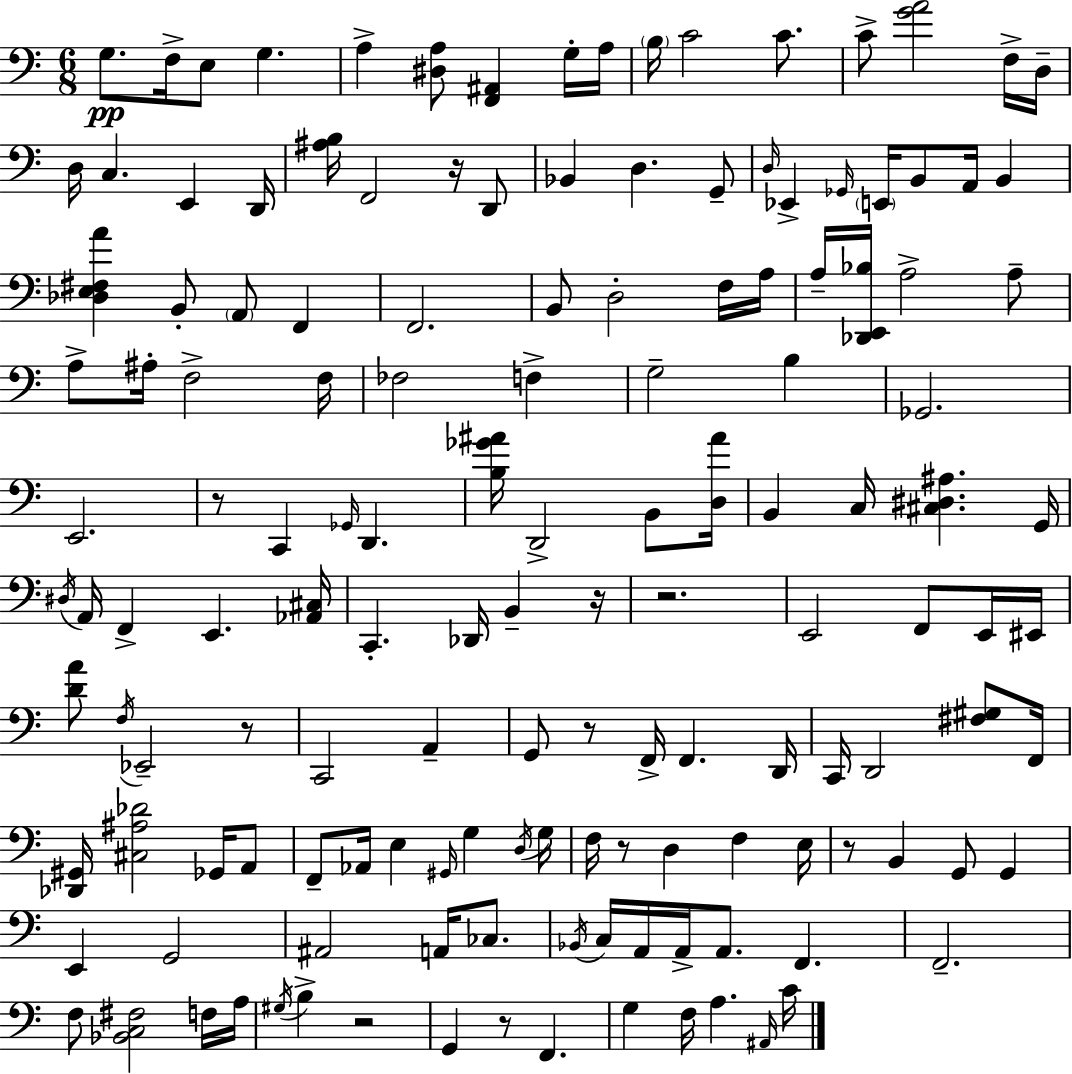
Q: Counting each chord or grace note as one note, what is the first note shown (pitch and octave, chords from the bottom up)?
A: G3